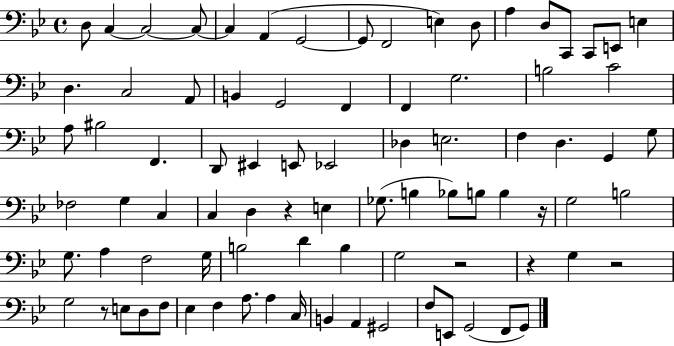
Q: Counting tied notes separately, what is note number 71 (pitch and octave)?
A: C3